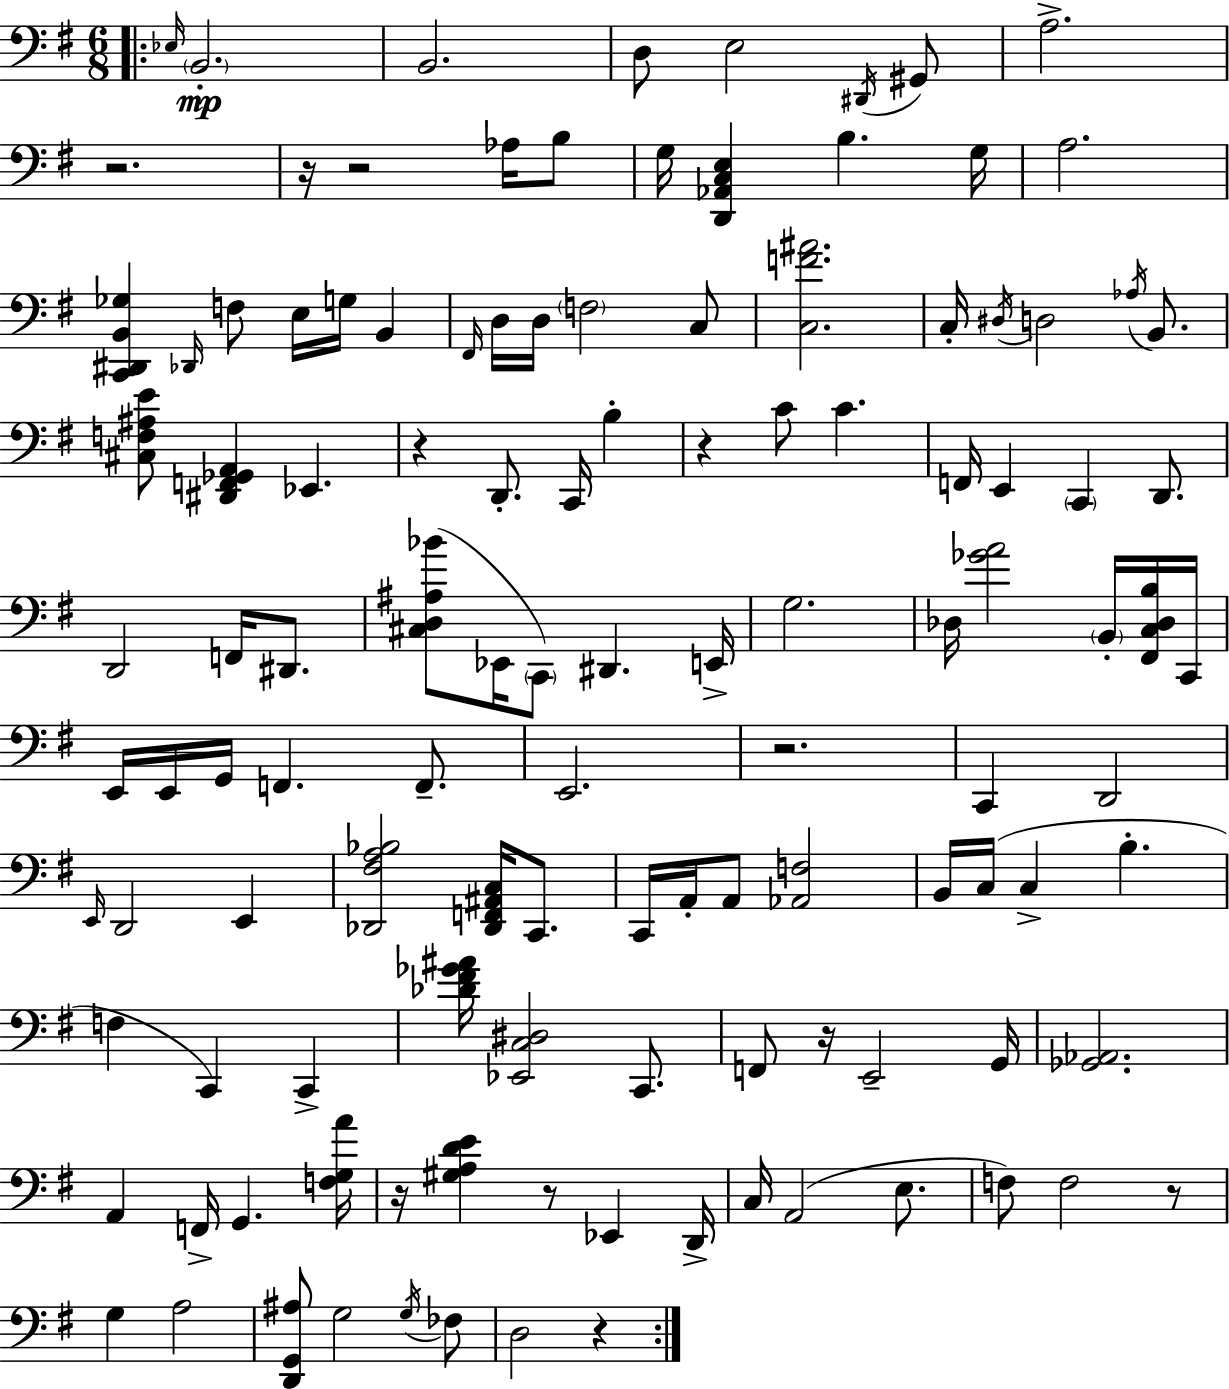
X:1
T:
M:6/8
L:1/8
K:G clef=bass
|: {_E,/2} !mp!.B,,6 | B,,6 | D, E,4 {/^D,,/2} ^G,, | !accent!A,6 |
z6 | z/2 z4 _A,/2 B, | G,/2 [D,,_A,,C,E,]2 B,3 G,/2 | A,6 |
[C,,^D,,B,,_G,]2 {_D,,/2} =F, E,/2 =G,/2 B,,2 | {F,,/2} D,/2 D,/2 =F,4 C, | [C,=F^A]6 | .C,/2 {/^D,/2} =D,4 {/_A,/2} B,,3/2 |
[^C,=F,^A,E] [^D,,=F,,_G,,=A,,]2 _E,,3 | z2 .D,,3/2 C,,/2 .B,2 | z2 C C3 | =F,,/2 E,,2 C,,2 D,,3/2 |
D,,4 =F,,/2 ^D,,3/2 | ([^C,D,^A,_B] _E,,/2 =C,,) ^D,,3 !accent!=E,,/2 | G,6 | _D,/2 [_GA]4 .B,,/2 [F,,C,_D,B,]/2 C,,/2 |
E,,/2 E,,/2 G,,/2 =F,,3 !tenuto!=F,,3/2 | E,,6 | z6 | C,,2 D,,4 |
{E,,/2} D,,4 E,,2 | [_D,,F,A,_B,]4 [_D,,=F,,^A,,C,]/2 C,,3/2 | C,,/2 .A,,/2 A,, [_A,,=F,]4 | B,,/2 (C,/2 !accent!C,2 .B,3 |
=F,2 C,,2) !accent!C,,2 | [_DF_G^A]/2 [_E,,C,^D,]4 C,,3/2 | =F,, z/2 !tenuto!E,,4 G,,/2 | [_G,,_A,,]6 |
A,,2 !accent!=F,,/2 G,,3 [=F,G,A]/2 | z/2 [^G,A,DE]2 z _E,,2 !accent!D,,/2 | C,/2 (A,,4 E,3/2 | =F,) =F,4 z |
G,2 A,4 | [D,,G,,^A,] G,4 {/G,/2} _F, | D,4 z2 :|